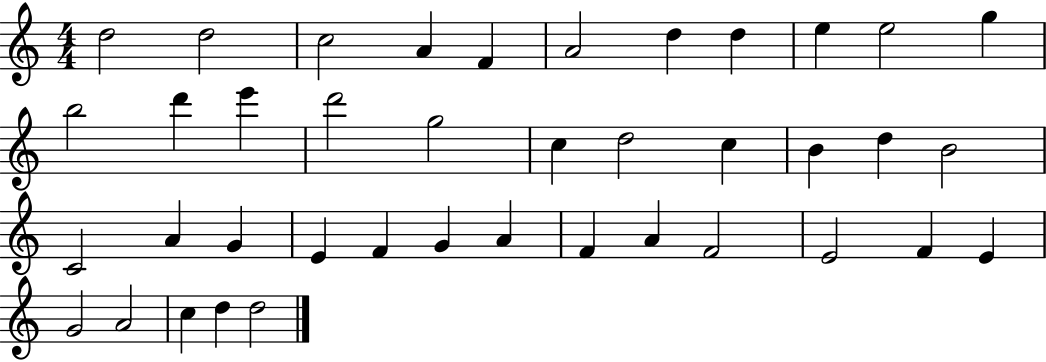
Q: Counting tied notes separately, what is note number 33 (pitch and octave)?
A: E4